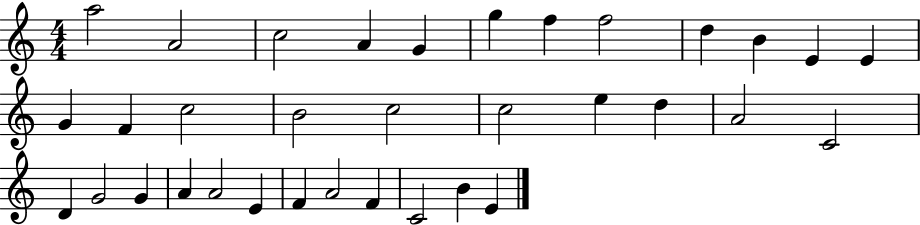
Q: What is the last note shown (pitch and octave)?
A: E4